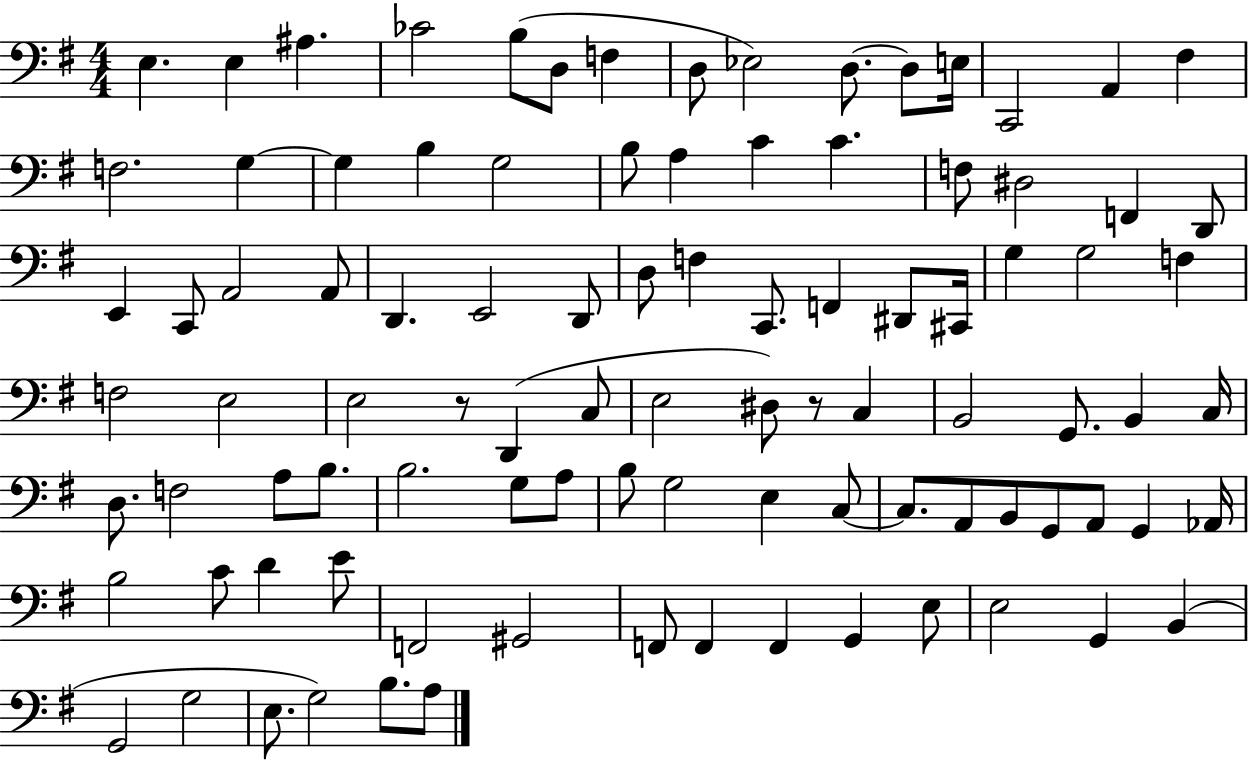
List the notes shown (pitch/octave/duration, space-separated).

E3/q. E3/q A#3/q. Cb4/h B3/e D3/e F3/q D3/e Eb3/h D3/e. D3/e E3/s C2/h A2/q F#3/q F3/h. G3/q G3/q B3/q G3/h B3/e A3/q C4/q C4/q. F3/e D#3/h F2/q D2/e E2/q C2/e A2/h A2/e D2/q. E2/h D2/e D3/e F3/q C2/e. F2/q D#2/e C#2/s G3/q G3/h F3/q F3/h E3/h E3/h R/e D2/q C3/e E3/h D#3/e R/e C3/q B2/h G2/e. B2/q C3/s D3/e. F3/h A3/e B3/e. B3/h. G3/e A3/e B3/e G3/h E3/q C3/e C3/e. A2/e B2/e G2/e A2/e G2/q Ab2/s B3/h C4/e D4/q E4/e F2/h G#2/h F2/e F2/q F2/q G2/q E3/e E3/h G2/q B2/q G2/h G3/h E3/e. G3/h B3/e. A3/e